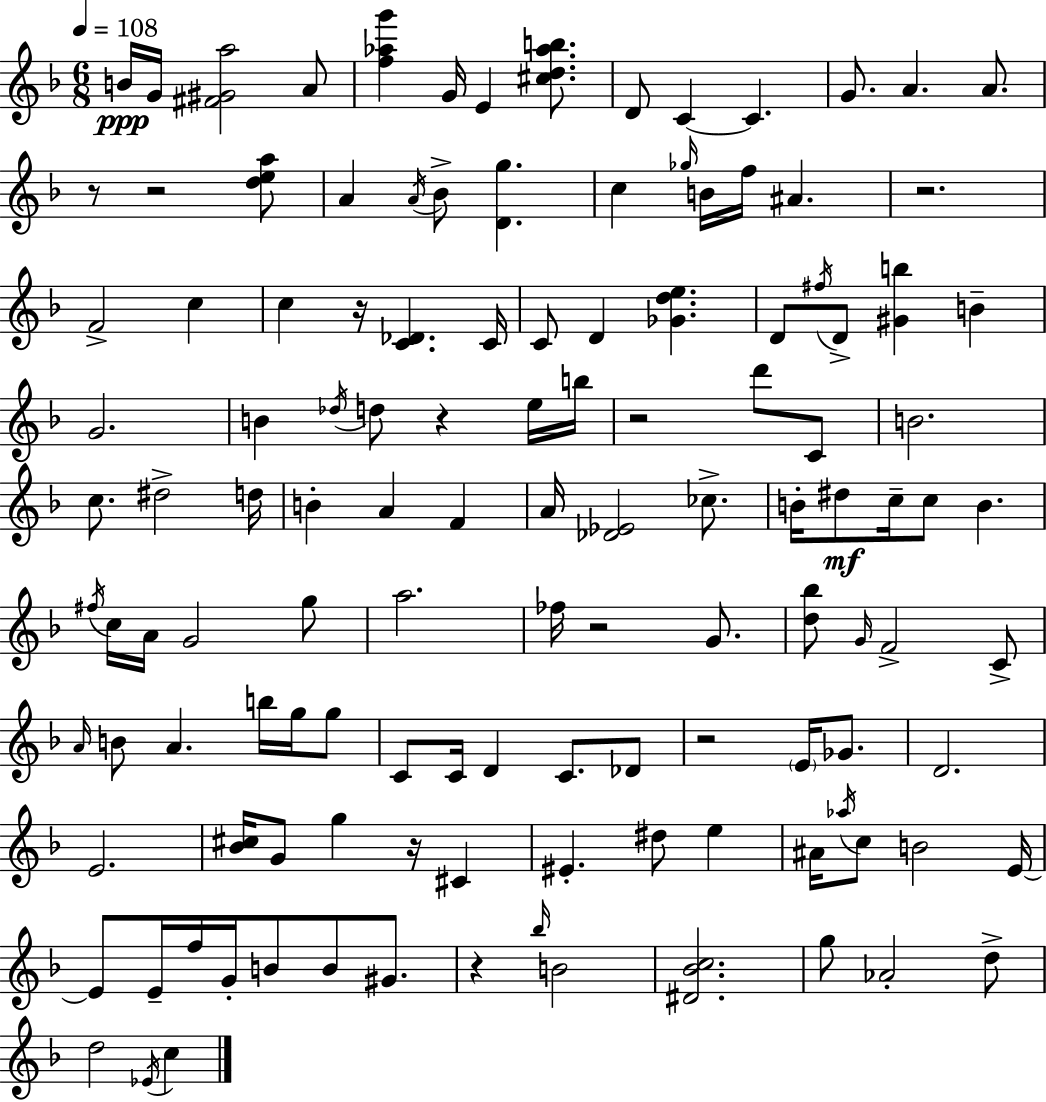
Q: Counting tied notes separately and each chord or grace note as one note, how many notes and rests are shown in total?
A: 125